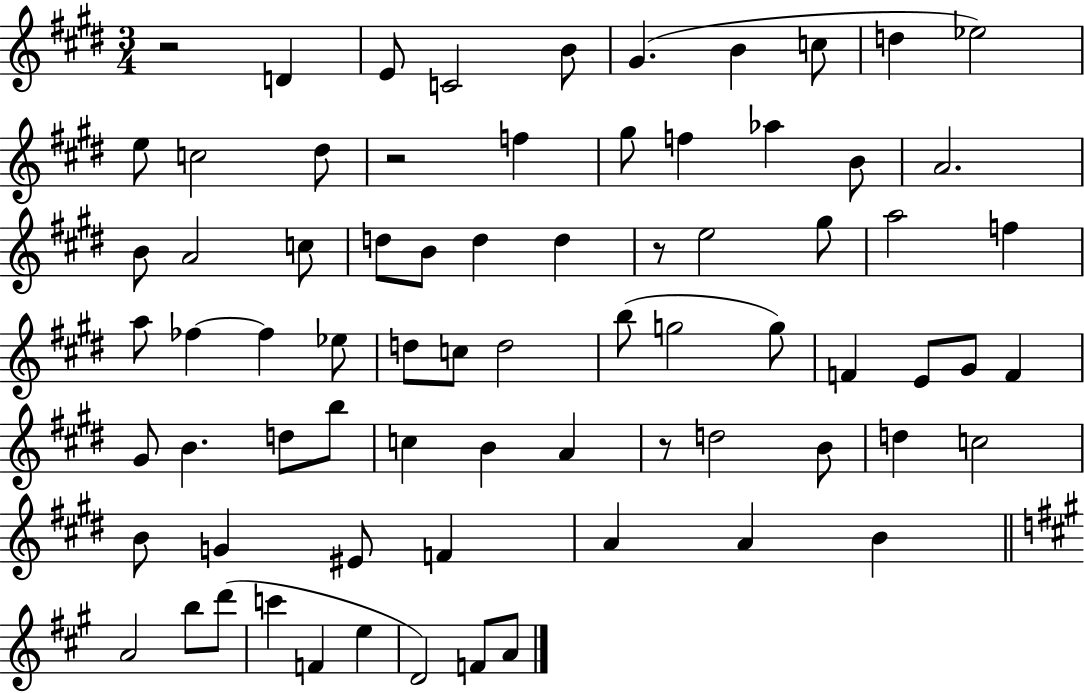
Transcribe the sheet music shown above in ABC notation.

X:1
T:
M:3/4
L:1/8
K:E
z4 =D2 | E =C4 B | (G3 B2 =c | =d2 _e4) |
e =c4 d | z4 =f2 | g =f2 _a2 B | A6 |
B A4 =c | =d B =d2 =d2 | z e4 g | a4 =f2 |
a _f2- _f2 _e | =d =c =d4 | (b =g4 =g) | =F2 E G =F2 |
G B3 =d b | =c2 B2 A2 | z =d4 B | =d2 =c4 |
B =G2 ^E =F2 | A2 A2 B2 ||
K:A
A4 b (d' | =c'2 =F2 e2 | D4) =F A |]